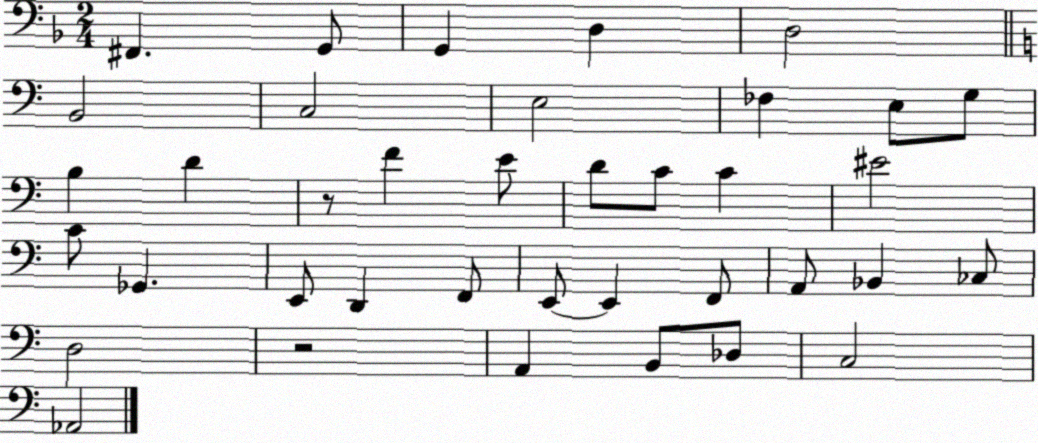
X:1
T:
M:2/4
L:1/8
K:F clef=bass
^F,,3 G,, | G,,2 D,2 | D,4 ||
K:Am clef=bass
B,,4 | C,4 | E,4 | _F,2 E, G, |
B,2 D2 | z F2 E | D C C2 | ^E4 |
C _G,,3 | E,, D,,2 F,, | E,,- E,,2 F,, | A,, _B,,2 _C, |
D,4 | z4 | A,,2 B,, _D, | C,4 |
_A,,4 |]